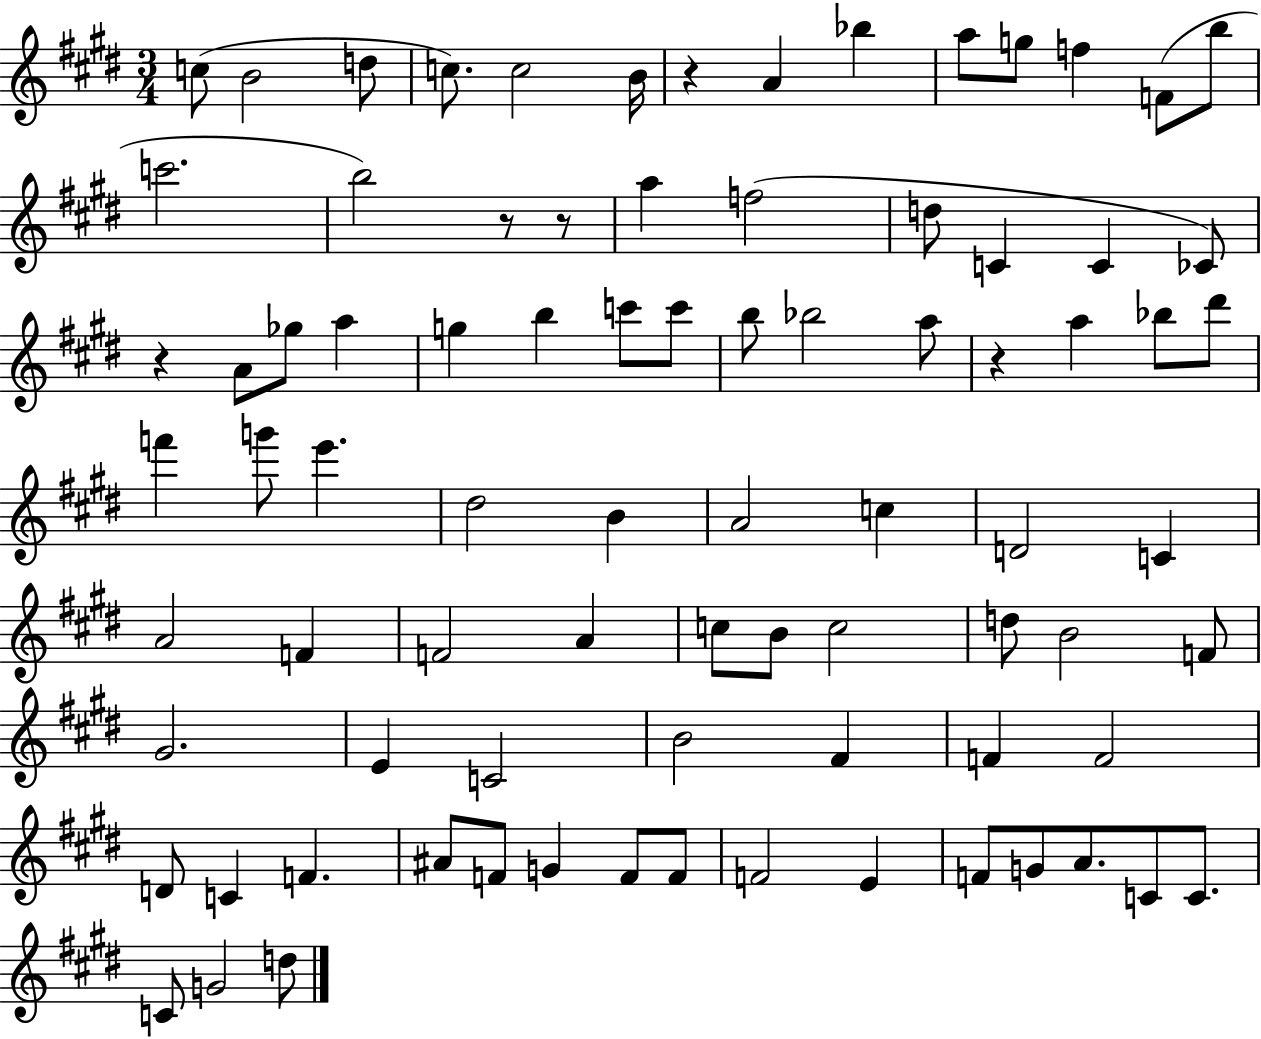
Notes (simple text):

C5/e B4/h D5/e C5/e. C5/h B4/s R/q A4/q Bb5/q A5/e G5/e F5/q F4/e B5/e C6/h. B5/h R/e R/e A5/q F5/h D5/e C4/q C4/q Cb4/e R/q A4/e Gb5/e A5/q G5/q B5/q C6/e C6/e B5/e Bb5/h A5/e R/q A5/q Bb5/e D#6/e F6/q G6/e E6/q. D#5/h B4/q A4/h C5/q D4/h C4/q A4/h F4/q F4/h A4/q C5/e B4/e C5/h D5/e B4/h F4/e G#4/h. E4/q C4/h B4/h F#4/q F4/q F4/h D4/e C4/q F4/q. A#4/e F4/e G4/q F4/e F4/e F4/h E4/q F4/e G4/e A4/e. C4/e C4/e. C4/e G4/h D5/e